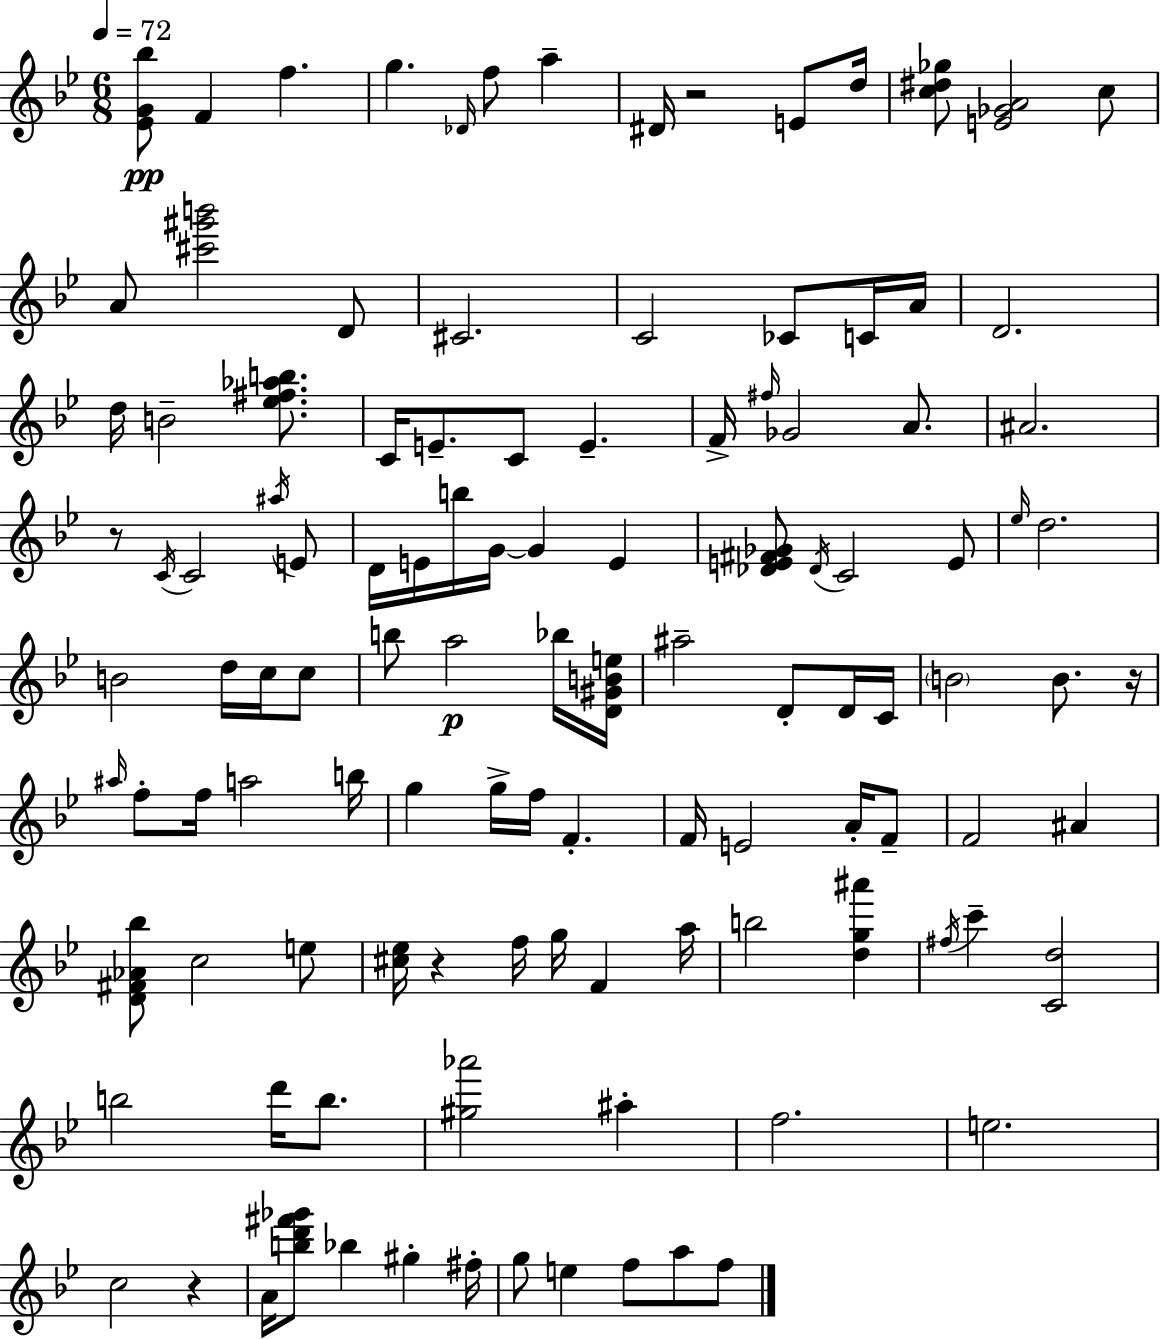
[Eb4,G4,Bb5]/e F4/q F5/q. G5/q. {Db4/s} F5/e A5/q D#4/s R/h E4/e D5/s [C5,D#5,Gb5]/e [E4,Gb4,A4]/h C5/e A4/e [C#6,G#6,B6]/h D4/e C#4/h. C4/h Cb4/e C4/s A4/s D4/h. D5/s B4/h [Eb5,F#5,Ab5,B5]/e. C4/s E4/e. C4/e E4/q. F4/s {F#5/s} Gb4/h A4/e. A#4/h. R/e {C4/s} C4/h {A#5/s} E4/e D4/s E4/s B5/s G4/s G4/q E4/q [Db4,E4,F#4,Gb4]/e {Db4/s} C4/h E4/e {Eb5/s} D5/h. B4/h D5/s C5/s C5/e B5/e A5/h Bb5/s [D4,G#4,B4,E5]/s A#5/h D4/e D4/s C4/s B4/h B4/e. R/s {A#5/s} F5/e F5/s A5/h B5/s G5/q G5/s F5/s F4/q. F4/s E4/h A4/s F4/e F4/h A#4/q [D4,F#4,Ab4,Bb5]/e C5/h E5/e [C#5,Eb5]/s R/q F5/s G5/s F4/q A5/s B5/h [D5,G5,A#6]/q {F#5/s} C6/q [C4,D5]/h B5/h D6/s B5/e. [G#5,Ab6]/h A#5/q F5/h. E5/h. C5/h R/q A4/s [B5,D6,F#6,Gb6]/e Bb5/q G#5/q F#5/s G5/e E5/q F5/e A5/e F5/e